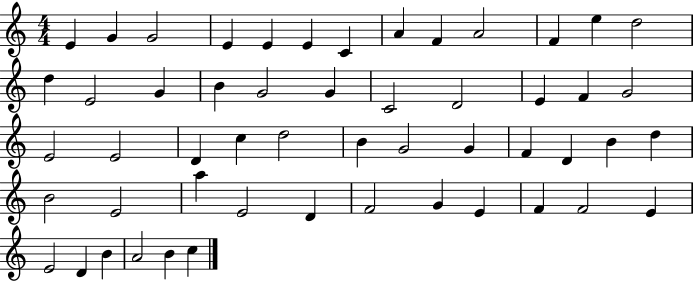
X:1
T:
M:4/4
L:1/8
K:C
E2 G2 G4 | E2 E2 E2 C2 | A2 F2 A4 | F2 e2 d4 |
d2 E4 G2 | B2 G4 G2 | C4 D4 | E2 F2 G4 |
E4 E4 | D2 c2 d4 | B2 G4 G2 | F2 D2 B2 d2 |
B4 E4 | a2 E4 D2 | F4 G2 E2 | F2 F4 E2 |
E4 D2 B2 | A4 B2 c2 |]